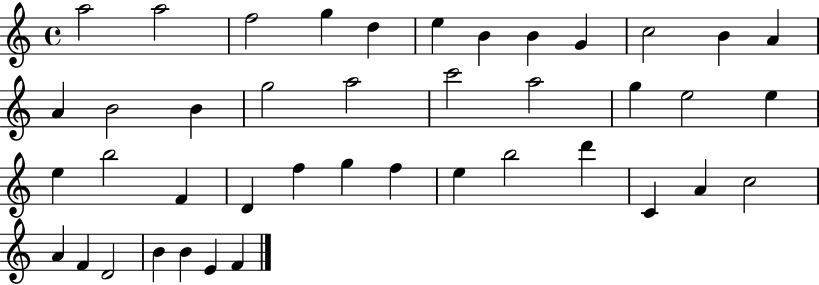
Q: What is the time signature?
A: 4/4